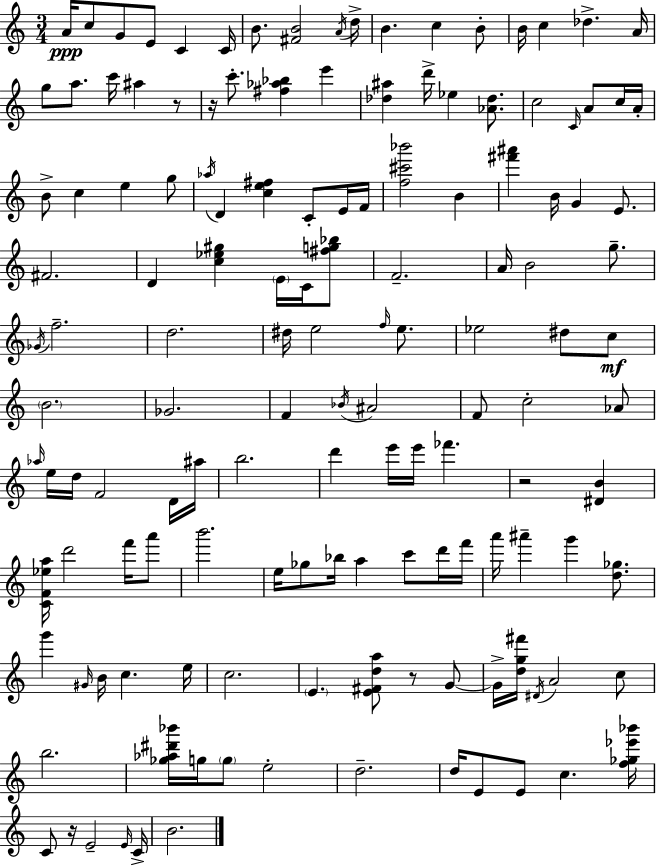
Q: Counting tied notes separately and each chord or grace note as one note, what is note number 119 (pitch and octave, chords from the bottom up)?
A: C5